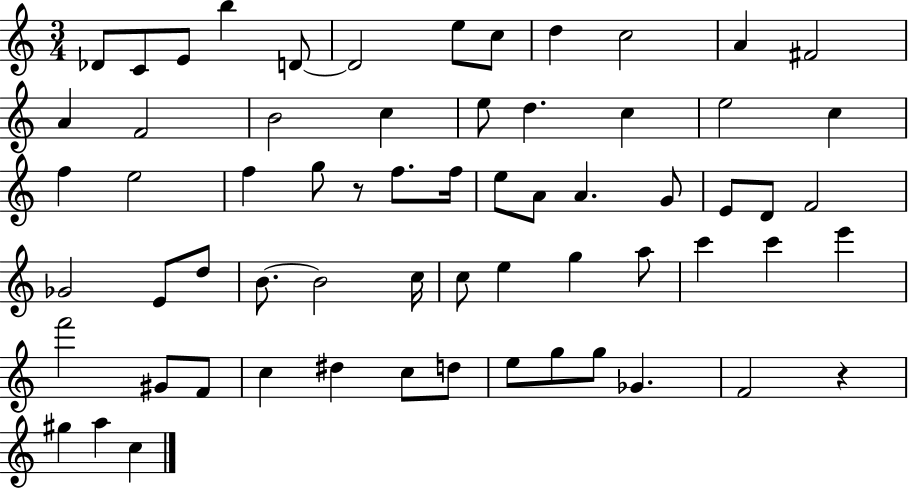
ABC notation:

X:1
T:
M:3/4
L:1/8
K:C
_D C E b2 =D- | D4 e c | d2 c4 | A2 ^F4 |
A2 F4 | B4 c2 | e d3 c2 | e4 c2 |
f2 e4 | f2 g z f3/2 f/2 | e A A3 G | E D F4 |
_G4 E d | B3/2- B4 c/2 | c e2 g2 a | c'2 c'2 e'2 |
f'4 ^G F | c2 ^d2 c =d | e g g _G3 | F4 z2 |
^g2 a2 c2 |]